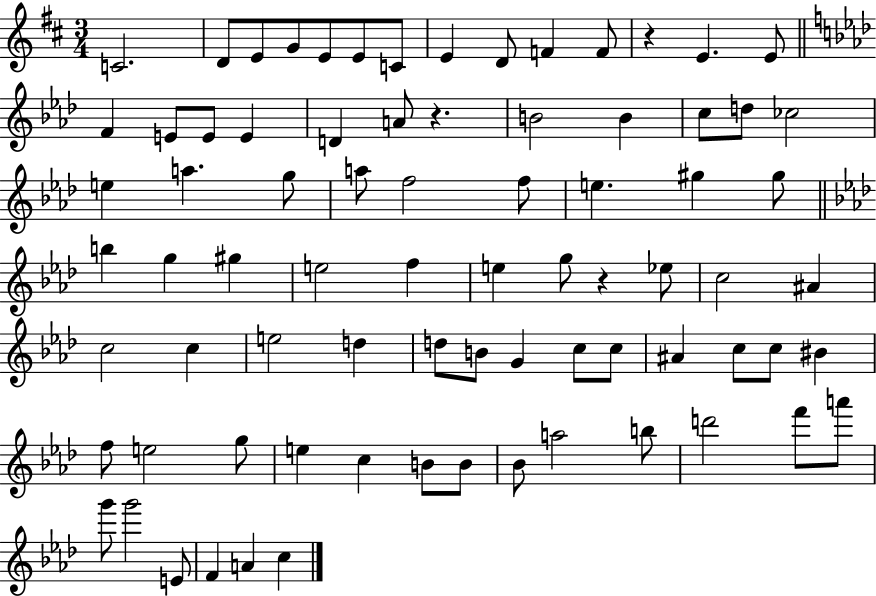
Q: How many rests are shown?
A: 3